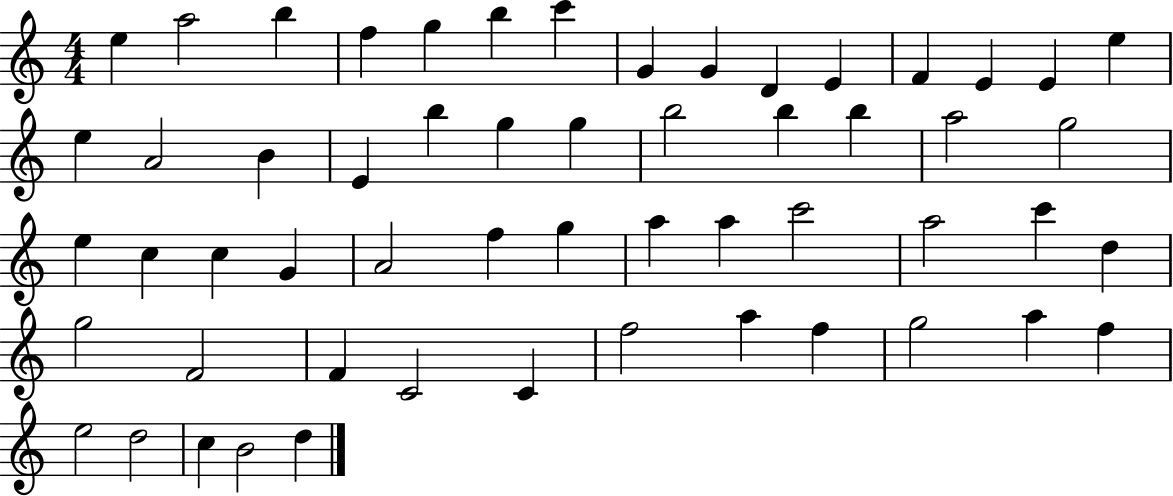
E5/q A5/h B5/q F5/q G5/q B5/q C6/q G4/q G4/q D4/q E4/q F4/q E4/q E4/q E5/q E5/q A4/h B4/q E4/q B5/q G5/q G5/q B5/h B5/q B5/q A5/h G5/h E5/q C5/q C5/q G4/q A4/h F5/q G5/q A5/q A5/q C6/h A5/h C6/q D5/q G5/h F4/h F4/q C4/h C4/q F5/h A5/q F5/q G5/h A5/q F5/q E5/h D5/h C5/q B4/h D5/q